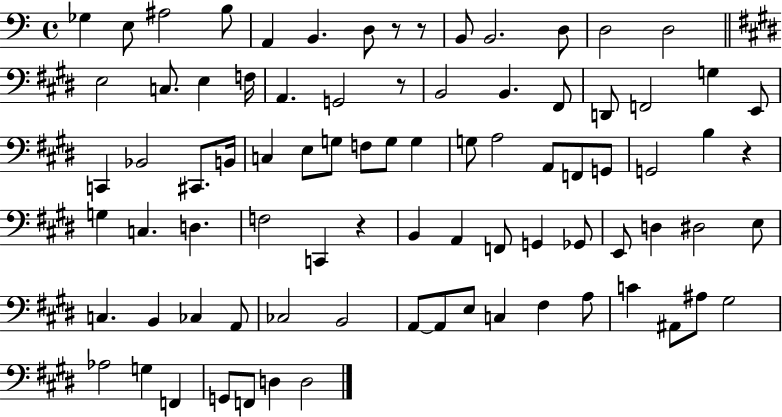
{
  \clef bass
  \time 4/4
  \defaultTimeSignature
  \key c \major
  ges4 e8 ais2 b8 | a,4 b,4. d8 r8 r8 | b,8 b,2. d8 | d2 d2 | \break \bar "||" \break \key e \major e2 c8. e4 f16 | a,4. g,2 r8 | b,2 b,4. fis,8 | d,8 f,2 g4 e,8 | \break c,4 bes,2 cis,8. b,16 | c4 e8 g8 f8 g8 g4 | g8 a2 a,8 f,8 g,8 | g,2 b4 r4 | \break g4 c4. d4. | f2 c,4 r4 | b,4 a,4 f,8 g,4 ges,8 | e,8 d4 dis2 e8 | \break c4. b,4 ces4 a,8 | ces2 b,2 | a,8~ a,8 e8 c4 fis4 a8 | c'4 ais,8 ais8 gis2 | \break aes2 g4 f,4 | g,8 f,8 d4 d2 | \bar "|."
}